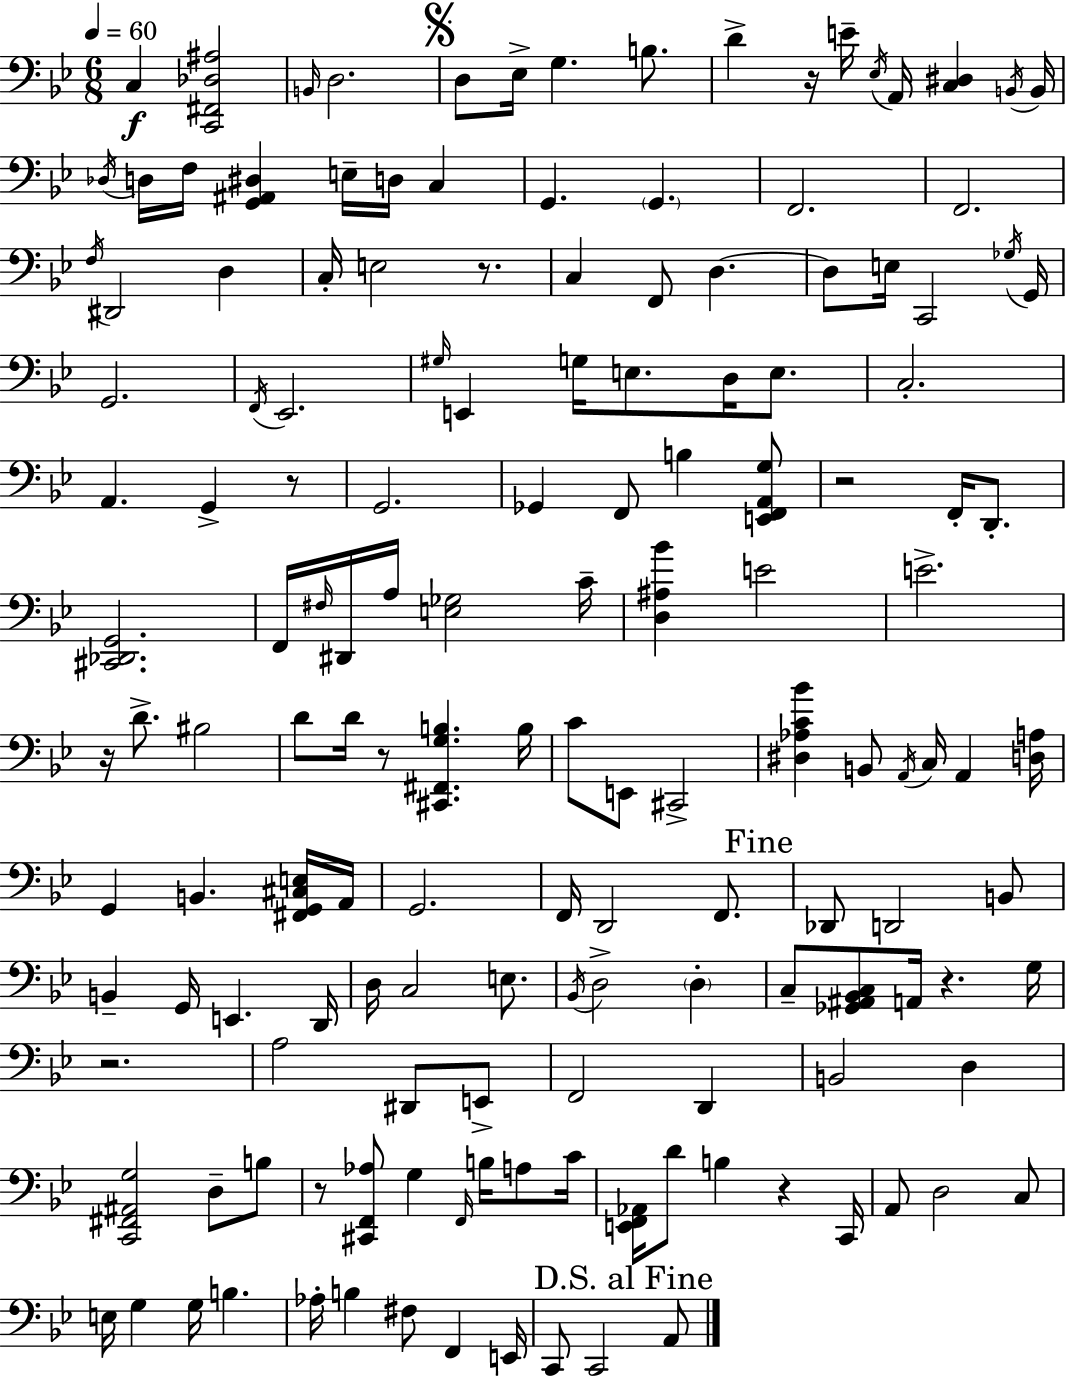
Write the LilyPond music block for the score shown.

{
  \clef bass
  \numericTimeSignature
  \time 6/8
  \key bes \major
  \tempo 4 = 60
  c4\f <c, fis, des ais>2 | \grace { b,16 } d2. | \mark \markup { \musicglyph "scripts.segno" } d8 ees16-> g4. b8. | d'4-> r16 e'16-- \acciaccatura { ees16 } a,16 <c dis>4 \acciaccatura { b,16 } b,16 | \break \acciaccatura { des16 } d16 f16 <g, ais, dis>4 e16-- d16 c4 | g,4. \parenthesize g,4. | f,2. | f,2. | \break \acciaccatura { f16 } dis,2 d4 | c16-. e2 r8. | c4 f,8 d4.~ | d8 e16 c,2 \acciaccatura { ges16 } g,16 | \break g,2. | \acciaccatura { f,16 } ees,2. | \grace { gis16 } e,4 g16 e8. d16 e8. | c2.-. | \break a,4. g,4-> r8 | g,2. | ges,4 f,8 b4 <e, f, a, g>8 | r2 f,16-. d,8.-. | \break <cis, des, g,>2. | f,16 \grace { fis16 } dis,16 a16 <e ges>2 c'16-- | <d ais bes'>4 e'2 | e'2.-> | \break r16 d'8.-> bis2 | d'8 d'16 r8 <cis, fis, g b>4. b16 | c'8 e,8 cis,2-> | <dis aes c' bes'>4 b,8 \acciaccatura { a,16 } c16 a,4 <d a>16 | \break g,4 b,4. <fis, g, cis e>16 a,16 | g,2. | f,16 d,2 f,8. | \once \override Score.RehearsalMark.break-visibility = #begin-of-line-invisible \once \override Score.RehearsalMark.self-alignment-X = #RIGHT \mark "Fine" des,8 d,2 b,8 | \break b,4-- g,16 e,4. d,16 | d16 c2 e8. | \acciaccatura { bes,16 } d2-> \parenthesize d4-. | c8-- <ges, ais, bes, c>8 a,16 r4. g16 | \break r2. | a2 dis,8 e,8-> | f,2 d,4 | b,2 d4 | \break <c, fis, ais, g>2 d8-- b8 | r8 <cis, f, aes>8 g4 \grace { f,16 } b16 a8 c'16 | <e, f, aes,>16 d'8 b4 r4 c,16 | a,8 d2 c8 | \break e16 g4 g16 b4. | aes16-. b4 fis8 f,4 e,16 | c,8 c,2 a,8 | \once \override Score.RehearsalMark.break-visibility = #begin-of-line-invisible \once \override Score.RehearsalMark.self-alignment-X = #RIGHT \mark "D.S. al Fine" \bar "|."
}